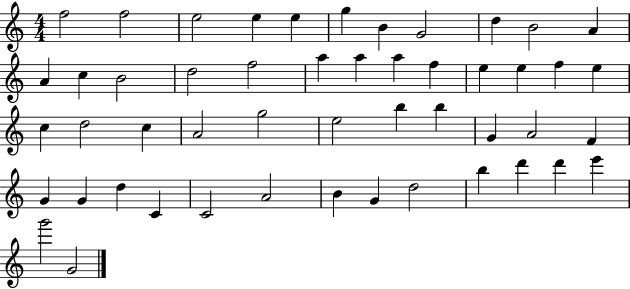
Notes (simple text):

F5/h F5/h E5/h E5/q E5/q G5/q B4/q G4/h D5/q B4/h A4/q A4/q C5/q B4/h D5/h F5/h A5/q A5/q A5/q F5/q E5/q E5/q F5/q E5/q C5/q D5/h C5/q A4/h G5/h E5/h B5/q B5/q G4/q A4/h F4/q G4/q G4/q D5/q C4/q C4/h A4/h B4/q G4/q D5/h B5/q D6/q D6/q E6/q G6/h G4/h